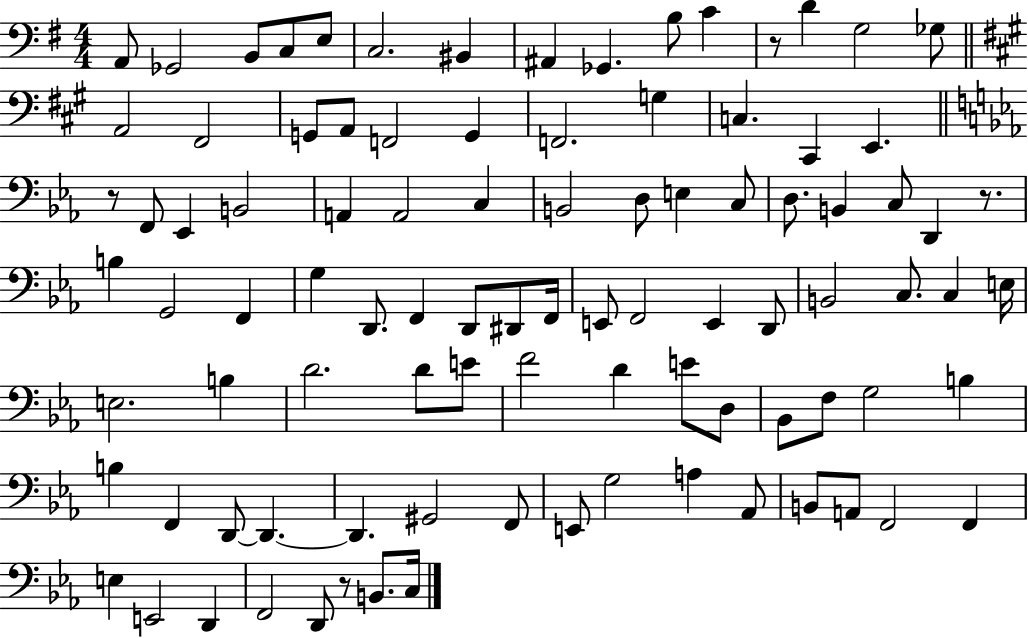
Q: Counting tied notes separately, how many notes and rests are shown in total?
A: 95